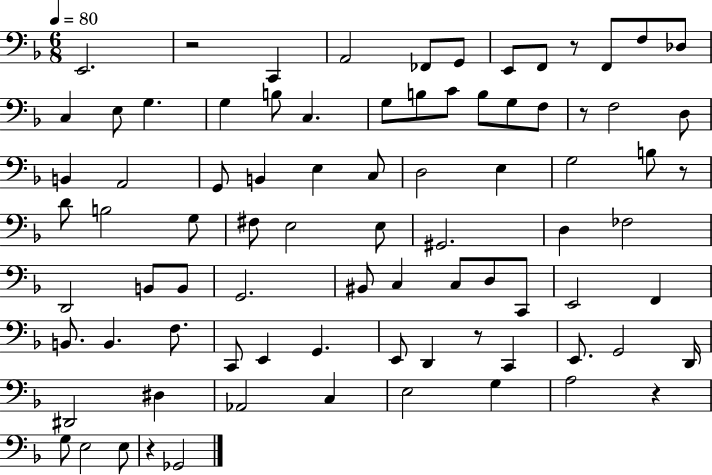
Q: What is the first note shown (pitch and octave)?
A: E2